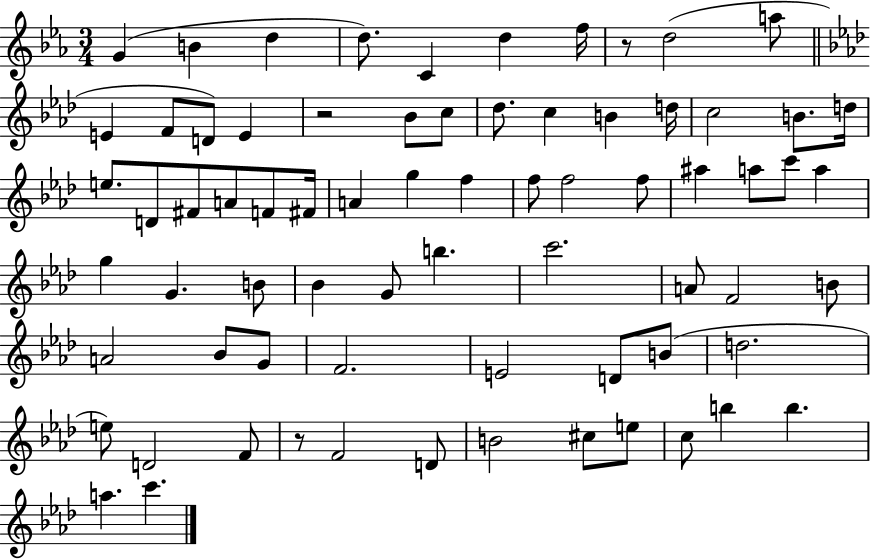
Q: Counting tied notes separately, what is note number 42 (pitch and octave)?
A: Bb4